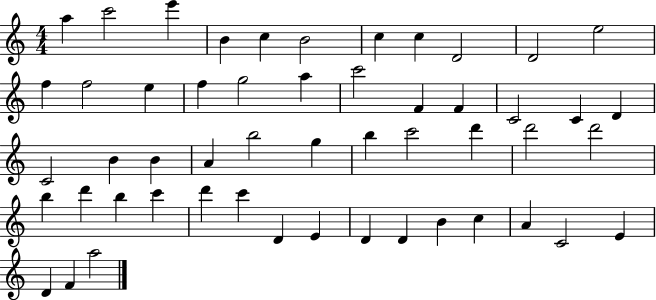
A5/q C6/h E6/q B4/q C5/q B4/h C5/q C5/q D4/h D4/h E5/h F5/q F5/h E5/q F5/q G5/h A5/q C6/h F4/q F4/q C4/h C4/q D4/q C4/h B4/q B4/q A4/q B5/h G5/q B5/q C6/h D6/q D6/h D6/h B5/q D6/q B5/q C6/q D6/q C6/q D4/q E4/q D4/q D4/q B4/q C5/q A4/q C4/h E4/q D4/q F4/q A5/h